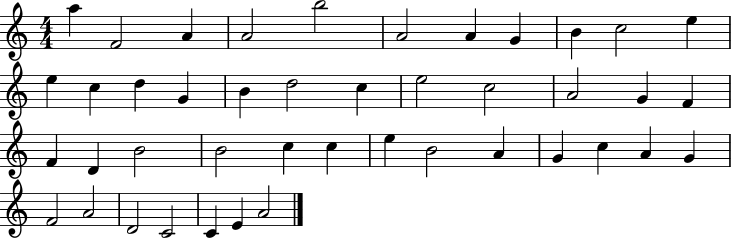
A5/q F4/h A4/q A4/h B5/h A4/h A4/q G4/q B4/q C5/h E5/q E5/q C5/q D5/q G4/q B4/q D5/h C5/q E5/h C5/h A4/h G4/q F4/q F4/q D4/q B4/h B4/h C5/q C5/q E5/q B4/h A4/q G4/q C5/q A4/q G4/q F4/h A4/h D4/h C4/h C4/q E4/q A4/h